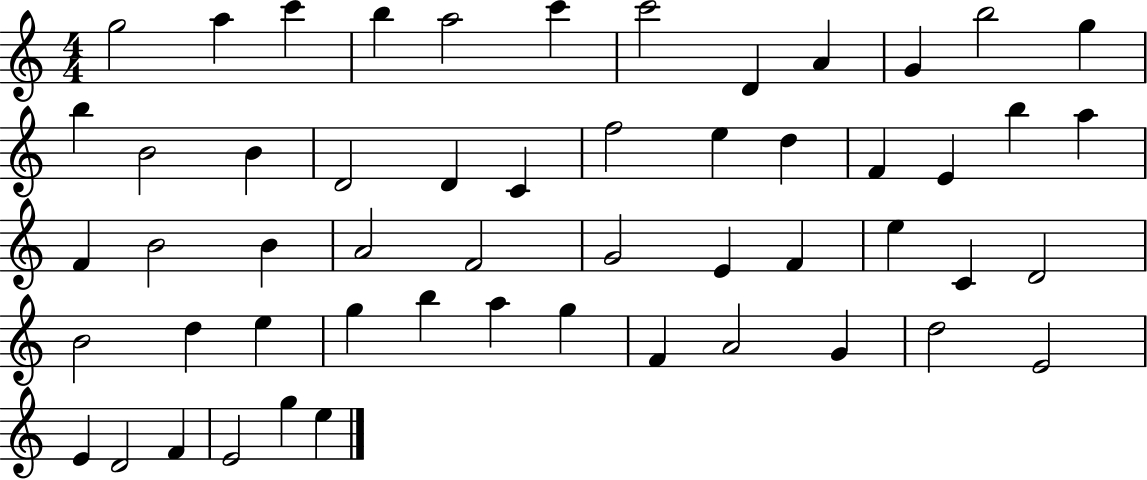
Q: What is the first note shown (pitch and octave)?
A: G5